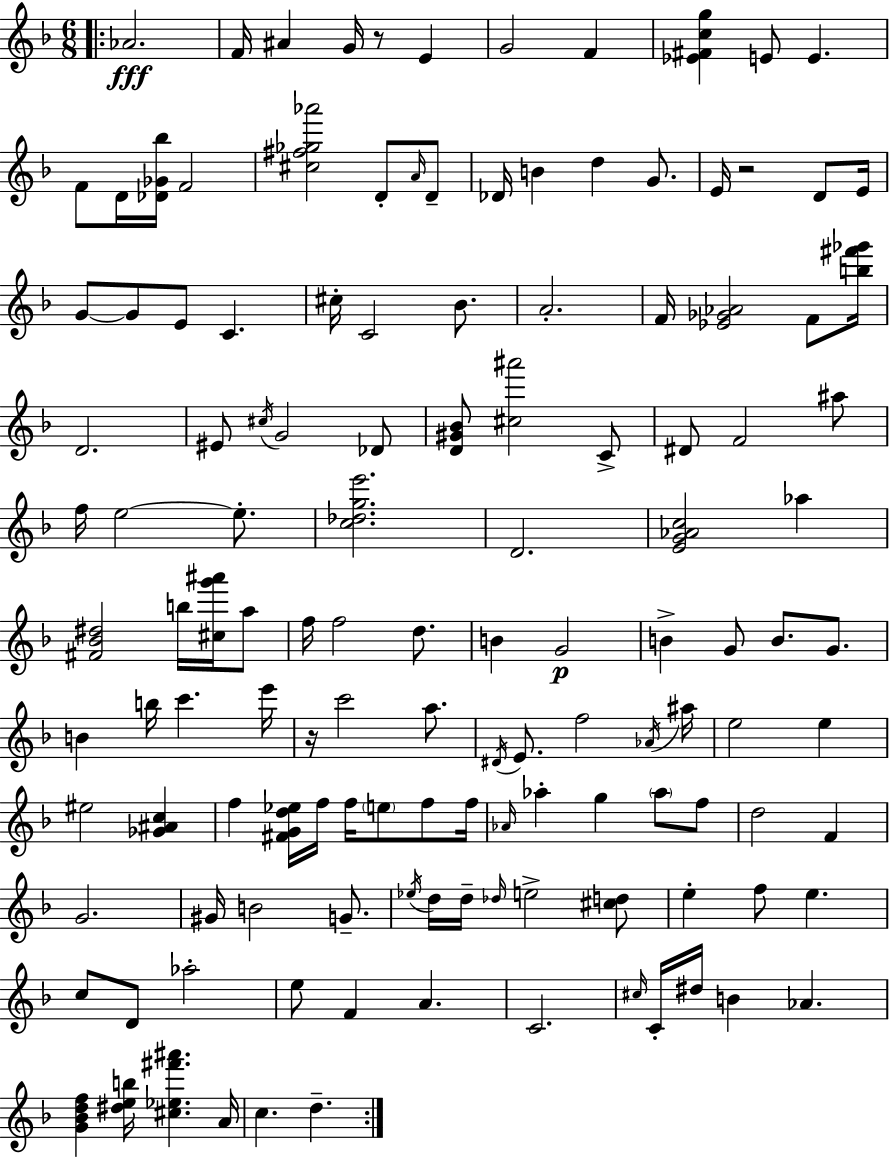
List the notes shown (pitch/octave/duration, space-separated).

Ab4/h. F4/s A#4/q G4/s R/e E4/q G4/h F4/q [Eb4,F#4,C5,G5]/q E4/e E4/q. F4/e D4/s [Db4,Gb4,Bb5]/s F4/h [C#5,F#5,Gb5,Ab6]/h D4/e {A4/s} D4/e Db4/s B4/q D5/q G4/e. E4/s R/h D4/e E4/s G4/e G4/e E4/e C4/q. C#5/s C4/h Bb4/e. A4/h. F4/s [Eb4,Gb4,Ab4]/h F4/e [B5,F#6,Gb6]/s D4/h. E#4/e {C#5/s} G4/h Db4/e [D4,G#4,Bb4]/e [C#5,A#6]/h C4/e D#4/e F4/h A#5/e F5/s E5/h E5/e. [C5,Db5,G5,E6]/h. D4/h. [E4,G4,Ab4,C5]/h Ab5/q [F#4,Bb4,D#5]/h B5/s [C#5,G6,A#6]/s A5/e F5/s F5/h D5/e. B4/q G4/h B4/q G4/e B4/e. G4/e. B4/q B5/s C6/q. E6/s R/s C6/h A5/e. {D#4/s} E4/e. F5/h {Ab4/s} A#5/s E5/h E5/q E#5/h [Gb4,A#4,C5]/q F5/q [F#4,G4,D5,Eb5]/s F5/s F5/s E5/e F5/e F5/s {Ab4/s} Ab5/q G5/q Ab5/e F5/e D5/h F4/q G4/h. G#4/s B4/h G4/e. {Eb5/s} D5/s D5/s {Db5/s} E5/h [C#5,D5]/e E5/q F5/e E5/q. C5/e D4/e Ab5/h E5/e F4/q A4/q. C4/h. {C#5/s} C4/s D#5/s B4/q Ab4/q. [G4,Bb4,D5,F5]/q [D#5,E5,B5]/s [C#5,Eb5,F#6,A#6]/q. A4/s C5/q. D5/q.